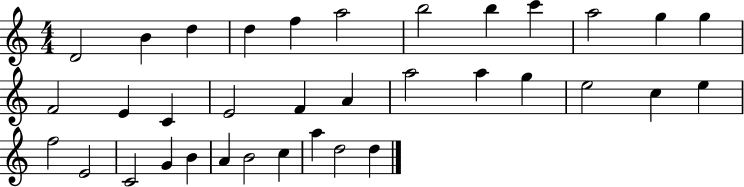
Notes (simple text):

D4/h B4/q D5/q D5/q F5/q A5/h B5/h B5/q C6/q A5/h G5/q G5/q F4/h E4/q C4/q E4/h F4/q A4/q A5/h A5/q G5/q E5/h C5/q E5/q F5/h E4/h C4/h G4/q B4/q A4/q B4/h C5/q A5/q D5/h D5/q